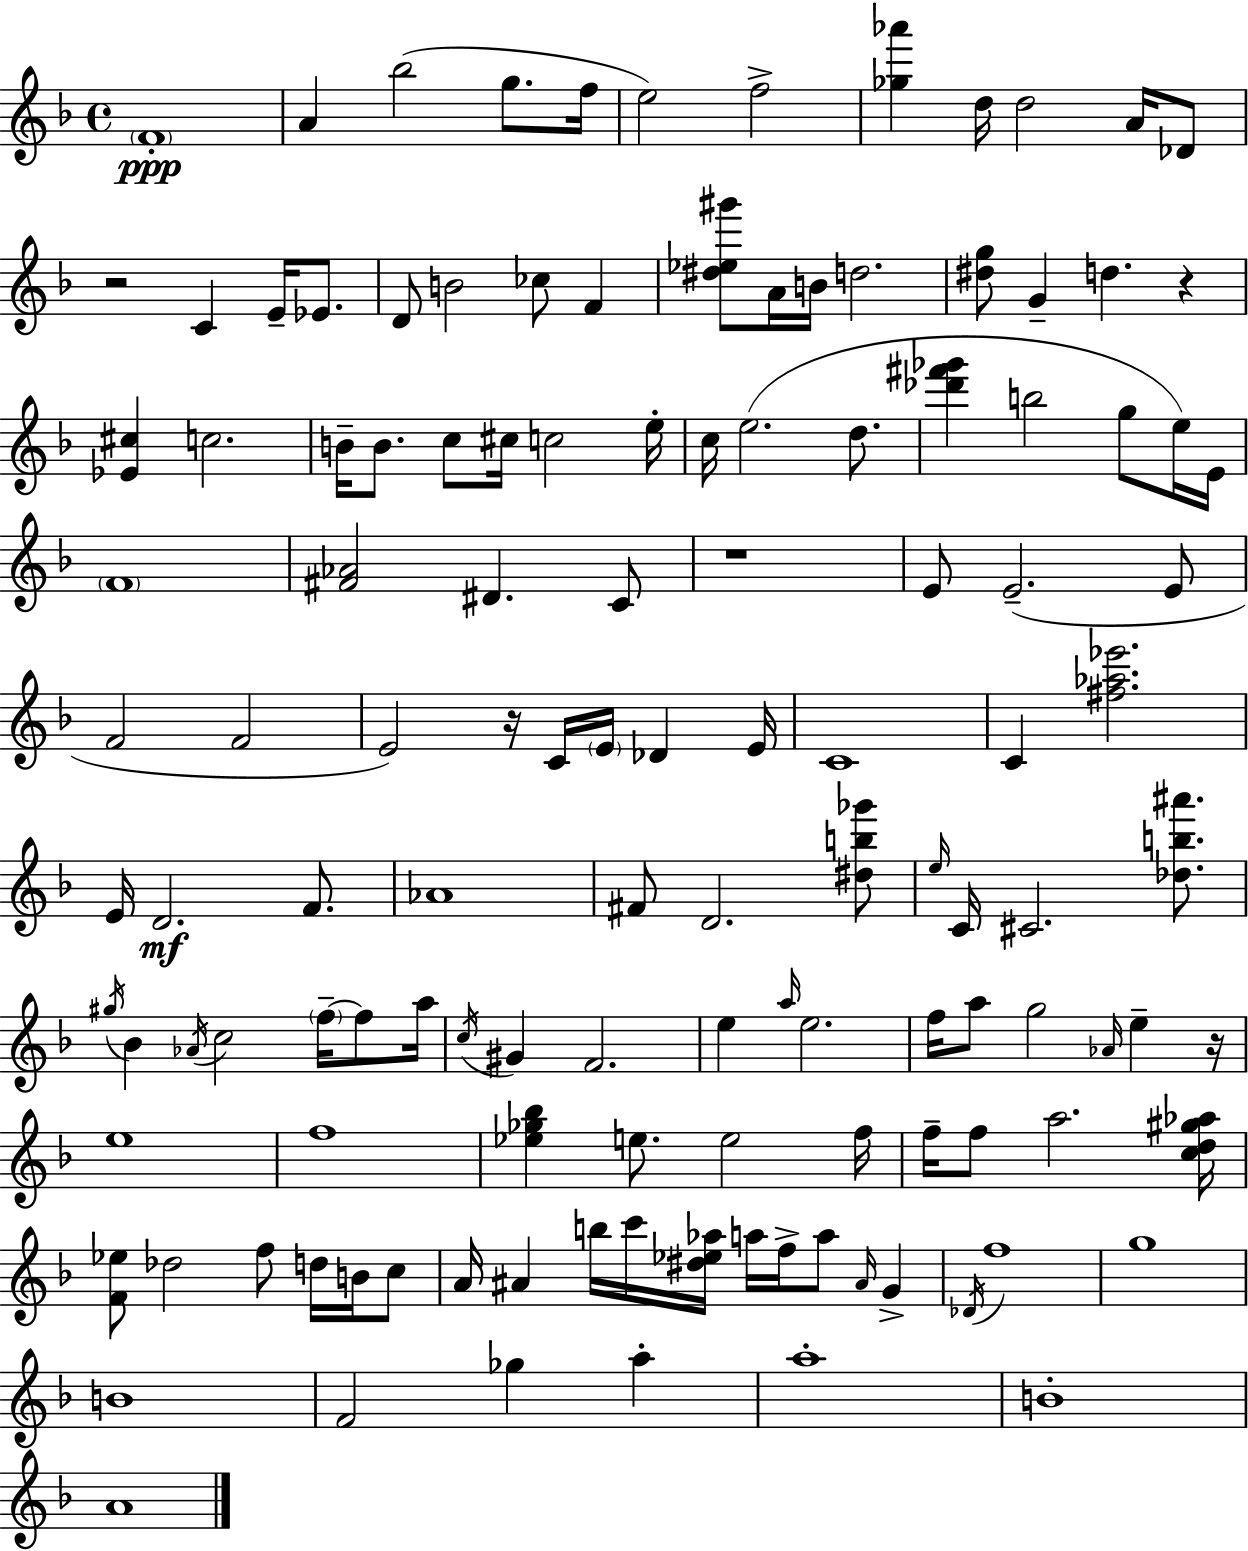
{
  \clef treble
  \time 4/4
  \defaultTimeSignature
  \key f \major
  \parenthesize f'1-.\ppp | a'4 bes''2( g''8. f''16 | e''2) f''2-> | <ges'' aes'''>4 d''16 d''2 a'16 des'8 | \break r2 c'4 e'16-- ees'8. | d'8 b'2 ces''8 f'4 | <dis'' ees'' gis'''>8 a'16 b'16 d''2. | <dis'' g''>8 g'4-- d''4. r4 | \break <ees' cis''>4 c''2. | b'16-- b'8. c''8 cis''16 c''2 e''16-. | c''16 e''2.( d''8. | <des''' fis''' ges'''>4 b''2 g''8 e''16) e'16 | \break \parenthesize f'1 | <fis' aes'>2 dis'4. c'8 | r1 | e'8 e'2.--( e'8 | \break f'2 f'2 | e'2) r16 c'16 \parenthesize e'16 des'4 e'16 | c'1 | c'4 <fis'' aes'' ees'''>2. | \break e'16 d'2.\mf f'8. | aes'1 | fis'8 d'2. <dis'' b'' ges'''>8 | \grace { e''16 } c'16 cis'2. <des'' b'' ais'''>8. | \break \acciaccatura { gis''16 } bes'4 \acciaccatura { aes'16 } c''2 \parenthesize f''16--~ f''8 a''16 | \acciaccatura { c''16 } gis'4 f'2. | e''4 \grace { a''16 } e''2. | f''16 a''8 g''2 \grace { aes'16 } e''4-- r16 | \break e''1 | f''1 | <ees'' ges'' bes''>4 e''8. e''2 f''16 | f''16-- f''8 a''2. <c'' d'' gis'' aes''>16 | \break <f' ees''>8 des''2 f''8 d''16 b'16 c''8 | a'16 ais'4 b''16 c'''16 <dis'' ees'' aes''>16 a''16 f''16-> a''8 \grace { ais'16 } g'4-> | \acciaccatura { des'16 } f''1 | g''1 | \break b'1 | f'2 ges''4 a''4-. | a''1-. | b'1-. | \break a'1 | \bar "|."
}